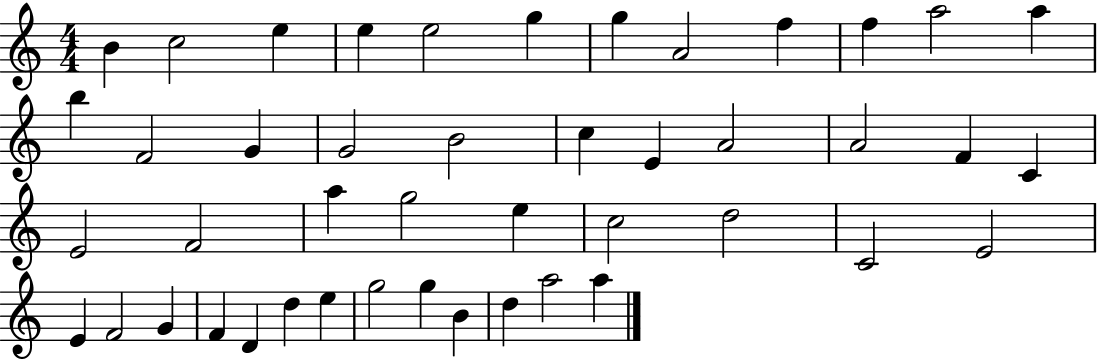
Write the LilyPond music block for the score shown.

{
  \clef treble
  \numericTimeSignature
  \time 4/4
  \key c \major
  b'4 c''2 e''4 | e''4 e''2 g''4 | g''4 a'2 f''4 | f''4 a''2 a''4 | \break b''4 f'2 g'4 | g'2 b'2 | c''4 e'4 a'2 | a'2 f'4 c'4 | \break e'2 f'2 | a''4 g''2 e''4 | c''2 d''2 | c'2 e'2 | \break e'4 f'2 g'4 | f'4 d'4 d''4 e''4 | g''2 g''4 b'4 | d''4 a''2 a''4 | \break \bar "|."
}